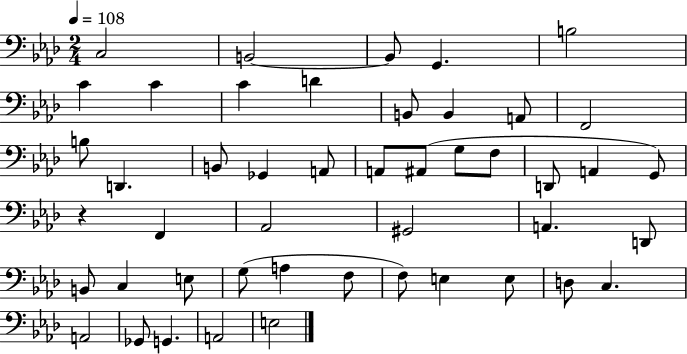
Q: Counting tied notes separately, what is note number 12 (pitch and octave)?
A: A2